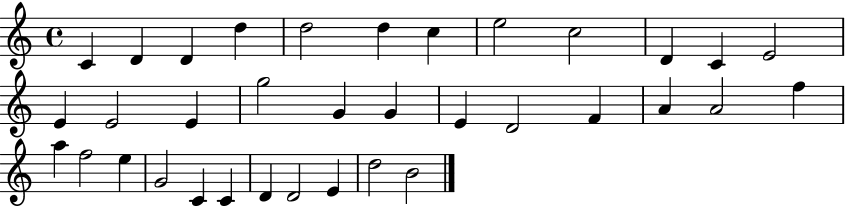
C4/q D4/q D4/q D5/q D5/h D5/q C5/q E5/h C5/h D4/q C4/q E4/h E4/q E4/h E4/q G5/h G4/q G4/q E4/q D4/h F4/q A4/q A4/h F5/q A5/q F5/h E5/q G4/h C4/q C4/q D4/q D4/h E4/q D5/h B4/h